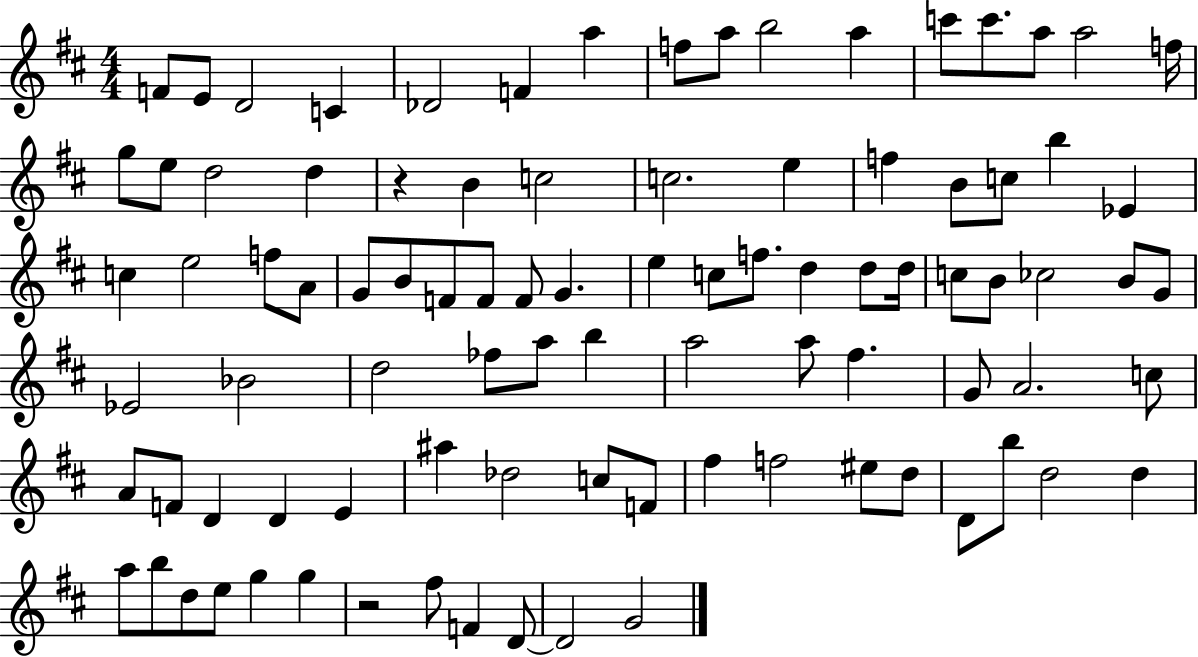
{
  \clef treble
  \numericTimeSignature
  \time 4/4
  \key d \major
  f'8 e'8 d'2 c'4 | des'2 f'4 a''4 | f''8 a''8 b''2 a''4 | c'''8 c'''8. a''8 a''2 f''16 | \break g''8 e''8 d''2 d''4 | r4 b'4 c''2 | c''2. e''4 | f''4 b'8 c''8 b''4 ees'4 | \break c''4 e''2 f''8 a'8 | g'8 b'8 f'8 f'8 f'8 g'4. | e''4 c''8 f''8. d''4 d''8 d''16 | c''8 b'8 ces''2 b'8 g'8 | \break ees'2 bes'2 | d''2 fes''8 a''8 b''4 | a''2 a''8 fis''4. | g'8 a'2. c''8 | \break a'8 f'8 d'4 d'4 e'4 | ais''4 des''2 c''8 f'8 | fis''4 f''2 eis''8 d''8 | d'8 b''8 d''2 d''4 | \break a''8 b''8 d''8 e''8 g''4 g''4 | r2 fis''8 f'4 d'8~ | d'2 g'2 | \bar "|."
}